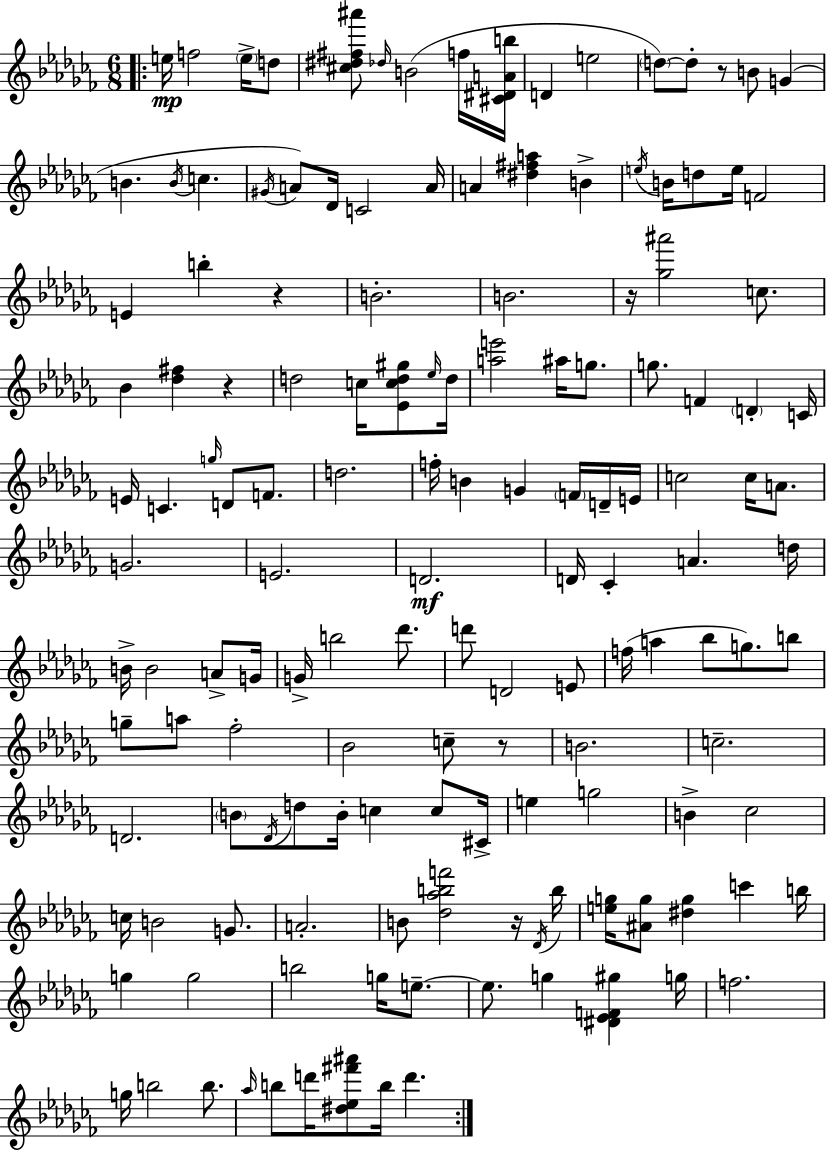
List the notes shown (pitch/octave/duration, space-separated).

E5/s F5/h E5/s D5/e [C#5,D#5,F#5,A#6]/e {Db5/s} B4/h F5/s [C#4,D#4,A4,B5]/s D4/q E5/h D5/e D5/e R/e B4/e G4/q B4/q. {B4/s} C5/q. {G#4/s} A4/e Db4/s C4/h A4/s A4/q [D#5,F#5,A5]/q B4/q {E5/s} B4/s D5/e E5/s F4/h E4/q B5/q R/q B4/h. B4/h. R/s [Gb5,A#6]/h C5/e. Bb4/q [Db5,F#5]/q R/q D5/h C5/s [Eb4,C5,D5,G#5]/e {Eb5/s} D5/s [A5,E6]/h A#5/s G5/e. G5/e. F4/q D4/q C4/s E4/s C4/q. {G5/s} D4/e F4/e. D5/h. F5/s B4/q G4/q F4/s D4/s E4/s C5/h C5/s A4/e. G4/h. E4/h. D4/h. D4/s Cb4/q A4/q. D5/s B4/s B4/h A4/e G4/s G4/s B5/h Db6/e. D6/e D4/h E4/e F5/s A5/q Bb5/e G5/e. B5/e G5/e A5/e Fb5/h Bb4/h C5/e R/e B4/h. C5/h. D4/h. B4/e {Db4/s} D5/e B4/s C5/q C5/e C#4/s E5/q G5/h B4/q Cb5/h C5/s B4/h G4/e. A4/h. B4/e [Db5,Ab5,B5,F6]/h R/s {Db4/s} B5/s [E5,G5]/s [A#4,G5]/e [D#5,G5]/q C6/q B5/s G5/q G5/h B5/h G5/s E5/e. E5/e. G5/q [D#4,Eb4,F4,G#5]/q G5/s F5/h. G5/s B5/h B5/e. {Ab5/s} B5/e D6/s [D#5,Eb5,F#6,A#6]/e B5/s D6/q.